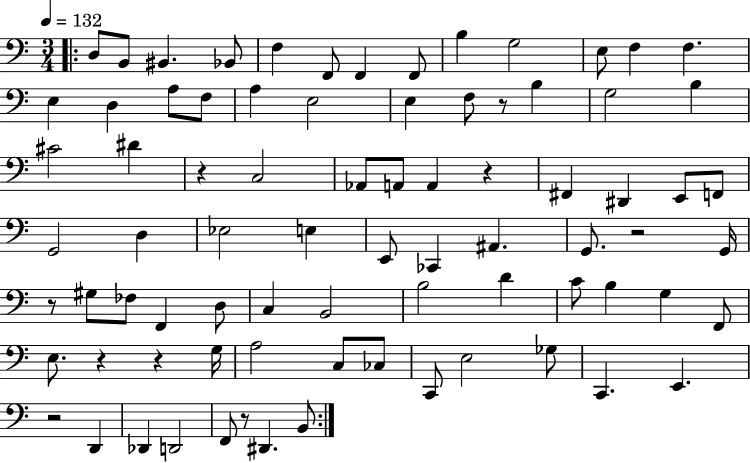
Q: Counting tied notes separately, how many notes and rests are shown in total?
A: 80